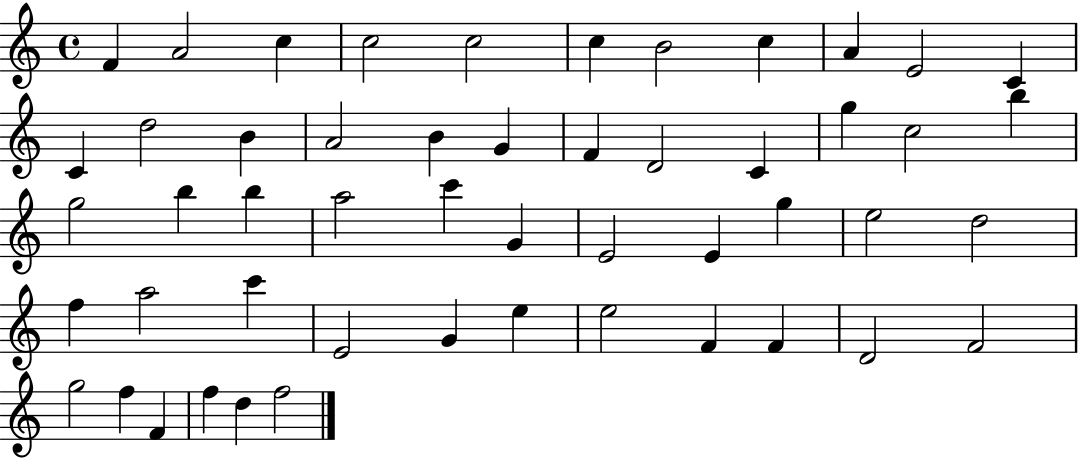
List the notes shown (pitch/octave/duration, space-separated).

F4/q A4/h C5/q C5/h C5/h C5/q B4/h C5/q A4/q E4/h C4/q C4/q D5/h B4/q A4/h B4/q G4/q F4/q D4/h C4/q G5/q C5/h B5/q G5/h B5/q B5/q A5/h C6/q G4/q E4/h E4/q G5/q E5/h D5/h F5/q A5/h C6/q E4/h G4/q E5/q E5/h F4/q F4/q D4/h F4/h G5/h F5/q F4/q F5/q D5/q F5/h